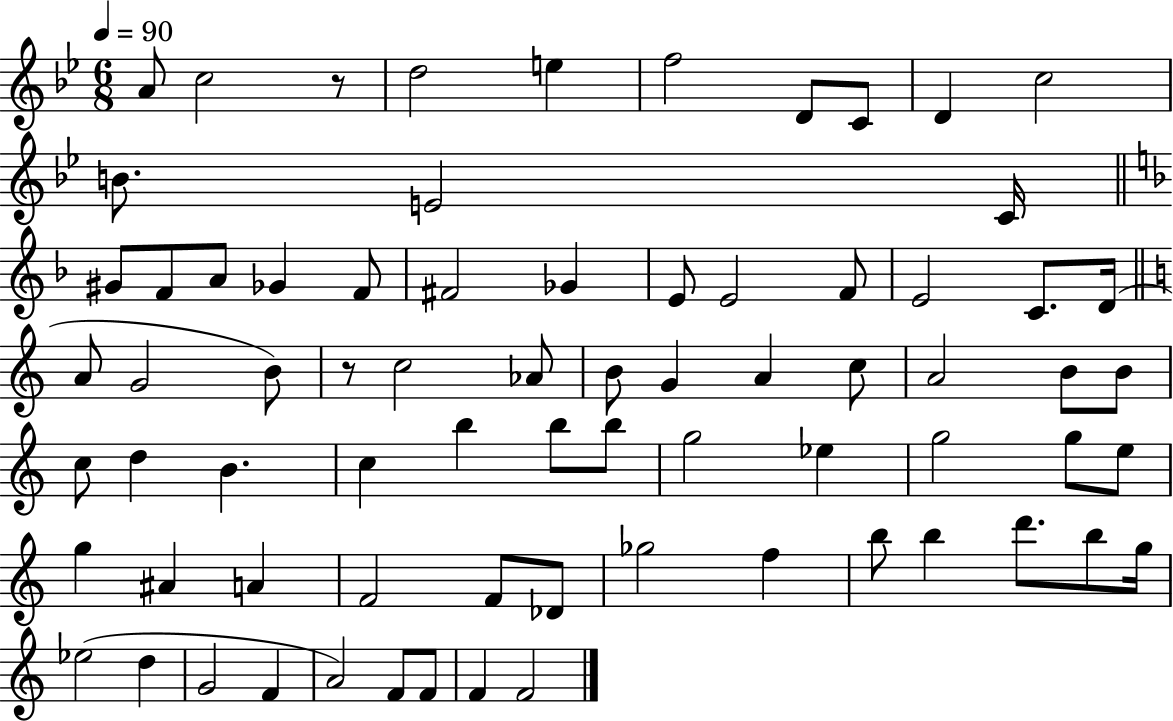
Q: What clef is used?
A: treble